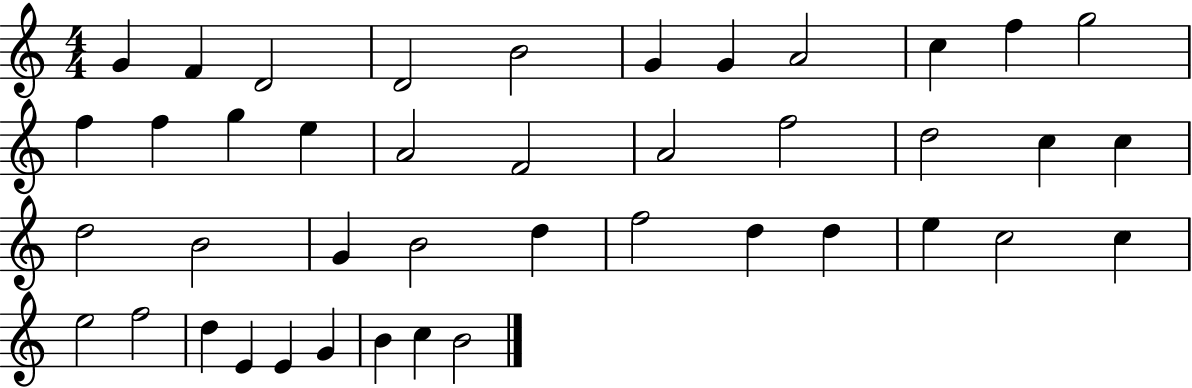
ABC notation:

X:1
T:
M:4/4
L:1/8
K:C
G2 F2 D4 | D4 B4 | G2 G2 A4 | c2 f2 g4 |
f2 f2 g2 e2 | A4 F4 | A4 f4 | d4 c2 c2 |
d4 B4 | G2 B4 d2 | f4 d2 d2 | e2 c4 c2 |
e4 f4 | d2 E2 E2 G2 | B2 c2 B4 |]